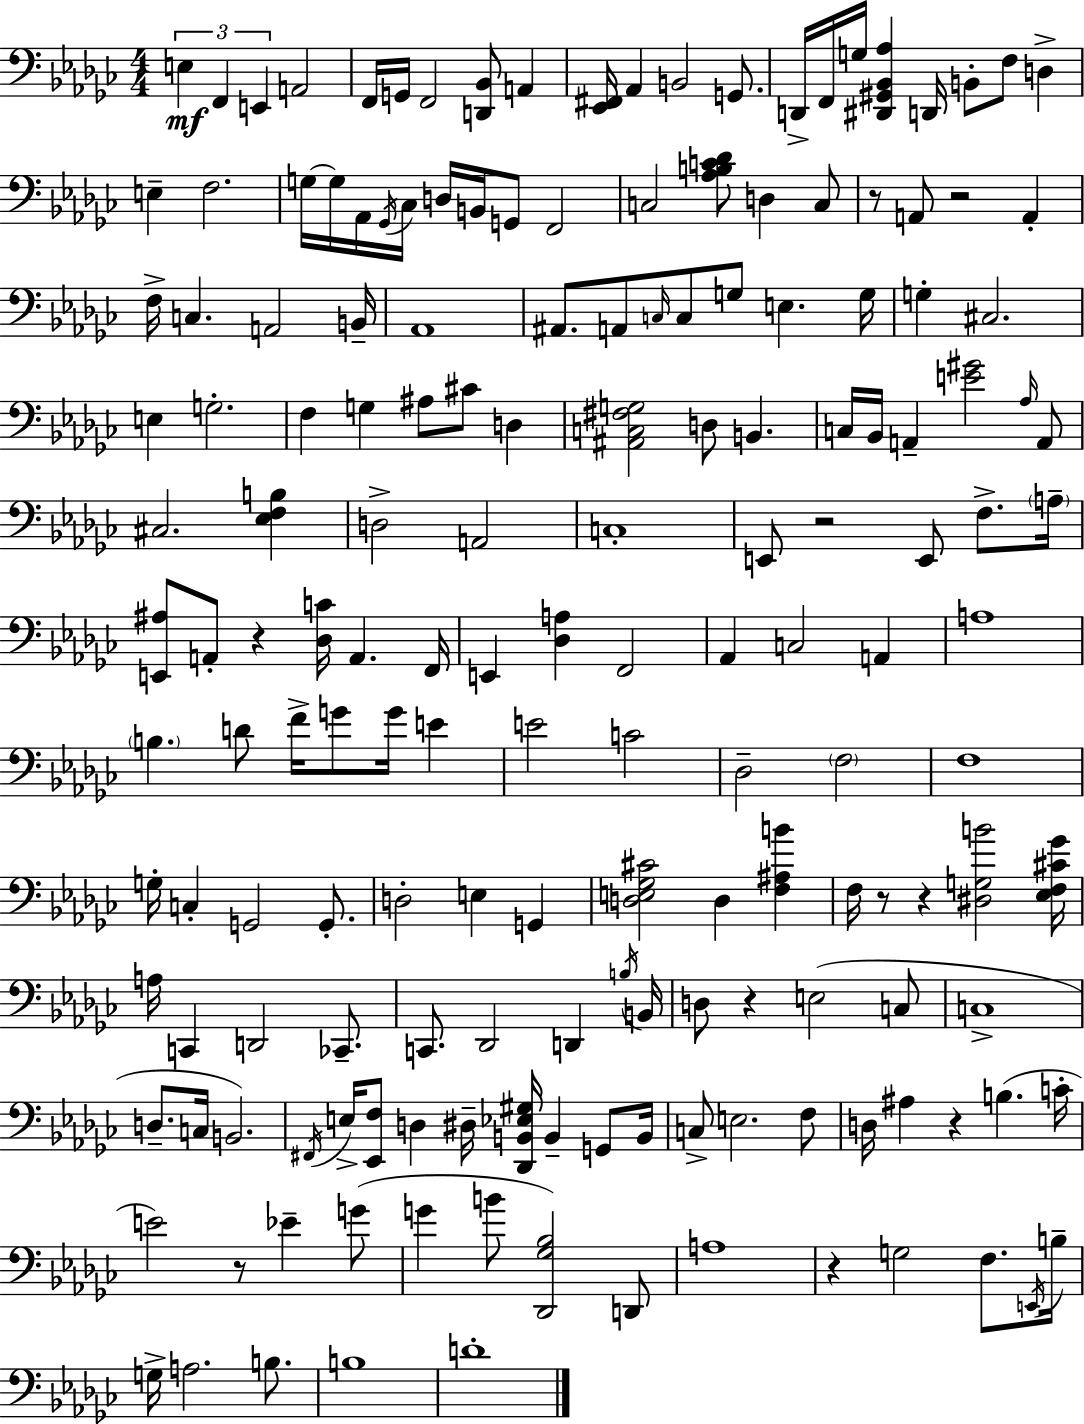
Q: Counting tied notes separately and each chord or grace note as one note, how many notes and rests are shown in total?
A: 172